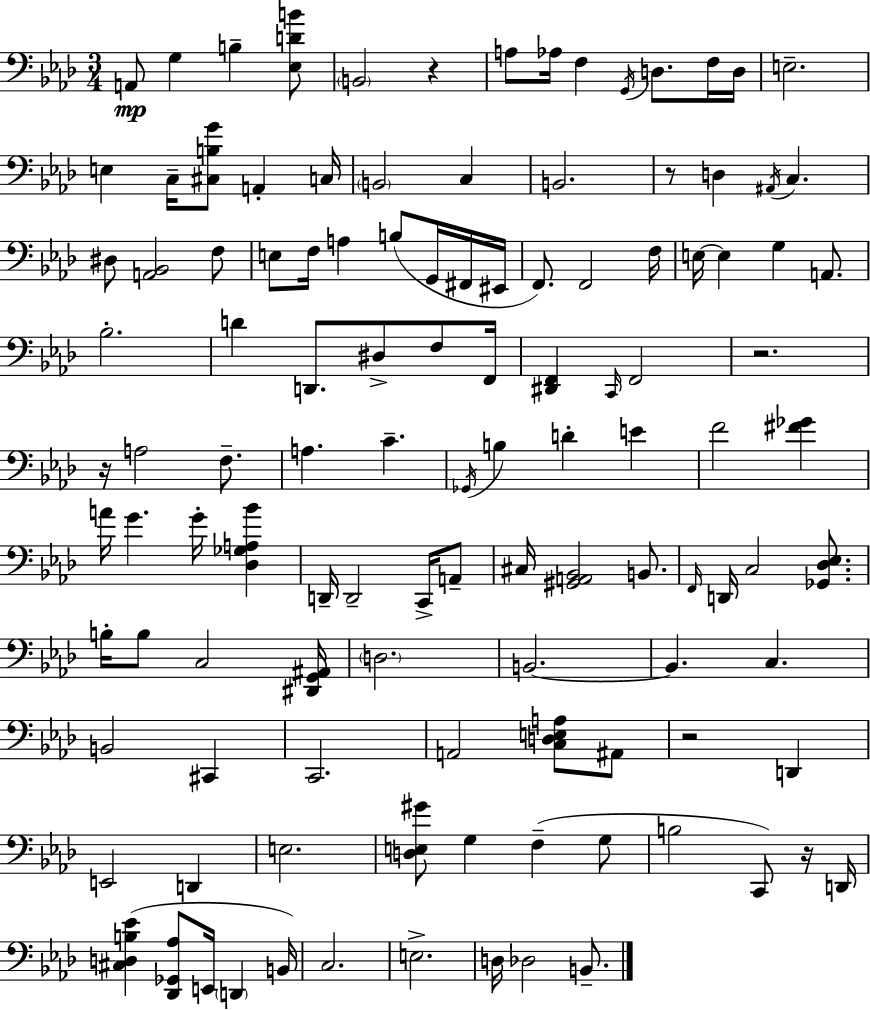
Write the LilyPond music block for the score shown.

{
  \clef bass
  \numericTimeSignature
  \time 3/4
  \key f \minor
  a,8\mp g4 b4-- <ees d' b'>8 | \parenthesize b,2 r4 | a8 aes16 f4 \acciaccatura { g,16 } d8. f16 d16 | e2.-- | \break e4 c16-- <cis b g'>8 a,4-. c16 | \parenthesize b,2 c4 | b,2. | r8 d4 \acciaccatura { ais,16 } c4. | \break dis8 <a, bes,>2 f8 | e8 f16 a4 b8( g,16 fis,16 eis,16 | f,8.) f,2 f16 | e16~ e4 g4 a,8. | \break bes2.-. | d'4 d,8. dis8-> f8 f,16 | <dis, f,>4 \grace { c,16 } f,2 | r2. | \break r16 a2 f8.-- | a4. c'4.-- | \acciaccatura { ges,16 } b4 d'4-. e'4 | f'2 <fis' ges'>4 | \break a'16 g'4. g'16-. <des ges a bes'>4 | d,16-- d,2-- c,16-> a,8-- | cis16 <gis, a, bes,>2 b,8. | \grace { f,16 } d,16 c2 <ges, des ees>8. | \break b16-. b8 c2 <dis, g, ais,>16 | \parenthesize d2. | b,2.~ | b,4. c4. | \break b,2 cis,4 | c,2. | a,2 <c d e a>8 ais,8 | r2 d,4 | \break e,2 d,4 | e2. | <d e gis'>8 g4 f4--( g8 | b2 c,8) r16 d,16 | \break <cis d b ees'>4( <des, ges, aes>8 e,16 \parenthesize d,4 b,16) | c2. | e2.-> | d16 des2 b,8.-- | \break \bar "|."
}